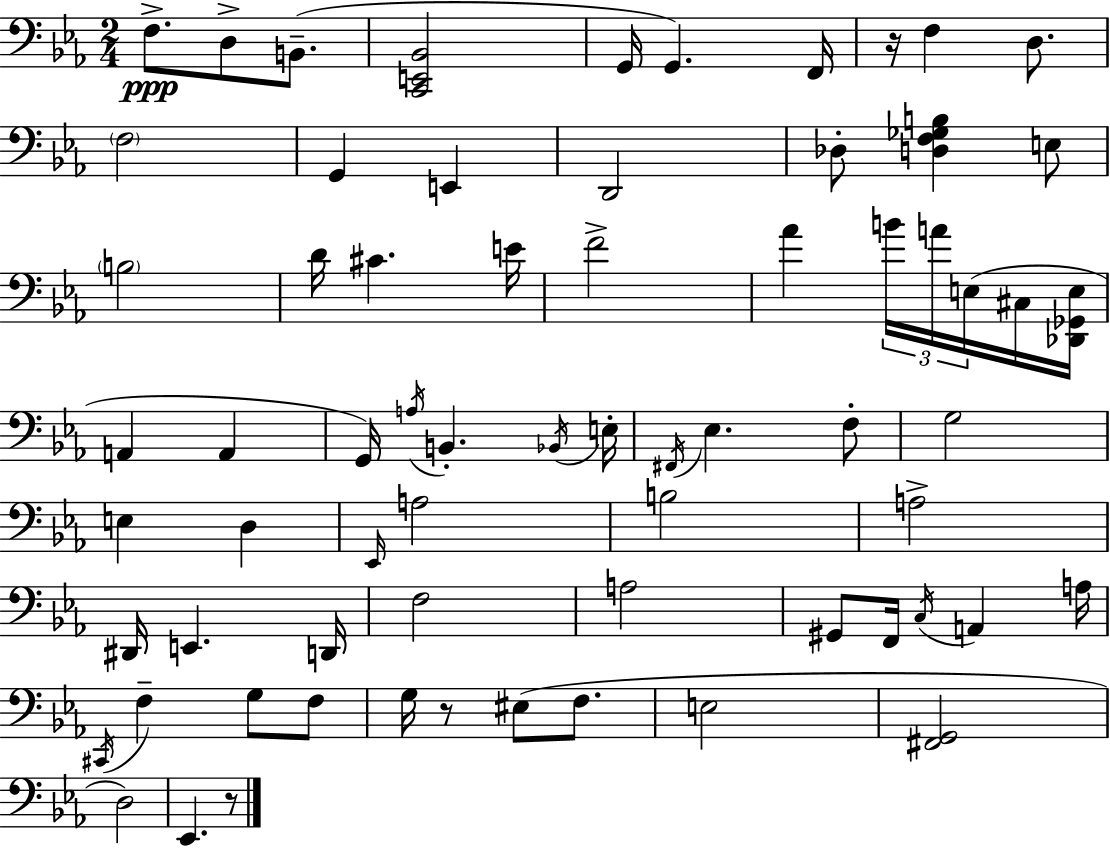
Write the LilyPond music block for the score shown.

{
  \clef bass
  \numericTimeSignature
  \time 2/4
  \key ees \major
  f8.->\ppp d8-> b,8.--( | <c, e, bes,>2 | g,16 g,4.) f,16 | r16 f4 d8. | \break \parenthesize f2 | g,4 e,4 | d,2 | des8-. <d f ges b>4 e8 | \break \parenthesize b2 | d'16 cis'4. e'16 | f'2-> | aes'4 \tuplet 3/2 { b'16 a'16 e16( } cis16 <des, ges, e>16 | \break a,4 a,4 | g,16) \acciaccatura { a16 } b,4.-. \acciaccatura { bes,16 } e16-. | \acciaccatura { fis,16 } ees4. f8-. | g2 | \break e4 d4 | \grace { ees,16 } a2 | b2 | a2-> | \break dis,16 e,4. d,16 | f2 | a2 | gis,8 f,16 \acciaccatura { c16 } a,4 a16 | \break \acciaccatura { cis,16 } f4-- g8 f8 | g16 r8 eis8( f8. | e2 | <fis, g,>2 | \break d2) | ees,4. r8 | \bar "|."
}